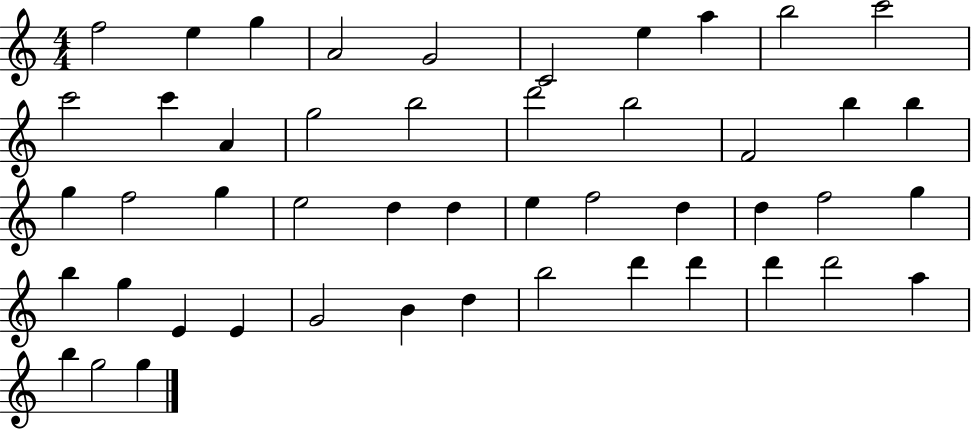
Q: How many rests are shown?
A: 0